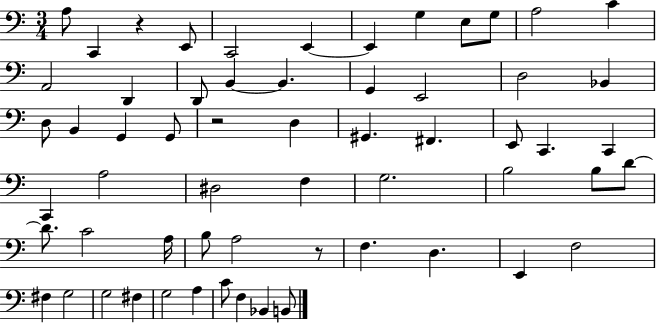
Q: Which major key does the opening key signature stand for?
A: C major